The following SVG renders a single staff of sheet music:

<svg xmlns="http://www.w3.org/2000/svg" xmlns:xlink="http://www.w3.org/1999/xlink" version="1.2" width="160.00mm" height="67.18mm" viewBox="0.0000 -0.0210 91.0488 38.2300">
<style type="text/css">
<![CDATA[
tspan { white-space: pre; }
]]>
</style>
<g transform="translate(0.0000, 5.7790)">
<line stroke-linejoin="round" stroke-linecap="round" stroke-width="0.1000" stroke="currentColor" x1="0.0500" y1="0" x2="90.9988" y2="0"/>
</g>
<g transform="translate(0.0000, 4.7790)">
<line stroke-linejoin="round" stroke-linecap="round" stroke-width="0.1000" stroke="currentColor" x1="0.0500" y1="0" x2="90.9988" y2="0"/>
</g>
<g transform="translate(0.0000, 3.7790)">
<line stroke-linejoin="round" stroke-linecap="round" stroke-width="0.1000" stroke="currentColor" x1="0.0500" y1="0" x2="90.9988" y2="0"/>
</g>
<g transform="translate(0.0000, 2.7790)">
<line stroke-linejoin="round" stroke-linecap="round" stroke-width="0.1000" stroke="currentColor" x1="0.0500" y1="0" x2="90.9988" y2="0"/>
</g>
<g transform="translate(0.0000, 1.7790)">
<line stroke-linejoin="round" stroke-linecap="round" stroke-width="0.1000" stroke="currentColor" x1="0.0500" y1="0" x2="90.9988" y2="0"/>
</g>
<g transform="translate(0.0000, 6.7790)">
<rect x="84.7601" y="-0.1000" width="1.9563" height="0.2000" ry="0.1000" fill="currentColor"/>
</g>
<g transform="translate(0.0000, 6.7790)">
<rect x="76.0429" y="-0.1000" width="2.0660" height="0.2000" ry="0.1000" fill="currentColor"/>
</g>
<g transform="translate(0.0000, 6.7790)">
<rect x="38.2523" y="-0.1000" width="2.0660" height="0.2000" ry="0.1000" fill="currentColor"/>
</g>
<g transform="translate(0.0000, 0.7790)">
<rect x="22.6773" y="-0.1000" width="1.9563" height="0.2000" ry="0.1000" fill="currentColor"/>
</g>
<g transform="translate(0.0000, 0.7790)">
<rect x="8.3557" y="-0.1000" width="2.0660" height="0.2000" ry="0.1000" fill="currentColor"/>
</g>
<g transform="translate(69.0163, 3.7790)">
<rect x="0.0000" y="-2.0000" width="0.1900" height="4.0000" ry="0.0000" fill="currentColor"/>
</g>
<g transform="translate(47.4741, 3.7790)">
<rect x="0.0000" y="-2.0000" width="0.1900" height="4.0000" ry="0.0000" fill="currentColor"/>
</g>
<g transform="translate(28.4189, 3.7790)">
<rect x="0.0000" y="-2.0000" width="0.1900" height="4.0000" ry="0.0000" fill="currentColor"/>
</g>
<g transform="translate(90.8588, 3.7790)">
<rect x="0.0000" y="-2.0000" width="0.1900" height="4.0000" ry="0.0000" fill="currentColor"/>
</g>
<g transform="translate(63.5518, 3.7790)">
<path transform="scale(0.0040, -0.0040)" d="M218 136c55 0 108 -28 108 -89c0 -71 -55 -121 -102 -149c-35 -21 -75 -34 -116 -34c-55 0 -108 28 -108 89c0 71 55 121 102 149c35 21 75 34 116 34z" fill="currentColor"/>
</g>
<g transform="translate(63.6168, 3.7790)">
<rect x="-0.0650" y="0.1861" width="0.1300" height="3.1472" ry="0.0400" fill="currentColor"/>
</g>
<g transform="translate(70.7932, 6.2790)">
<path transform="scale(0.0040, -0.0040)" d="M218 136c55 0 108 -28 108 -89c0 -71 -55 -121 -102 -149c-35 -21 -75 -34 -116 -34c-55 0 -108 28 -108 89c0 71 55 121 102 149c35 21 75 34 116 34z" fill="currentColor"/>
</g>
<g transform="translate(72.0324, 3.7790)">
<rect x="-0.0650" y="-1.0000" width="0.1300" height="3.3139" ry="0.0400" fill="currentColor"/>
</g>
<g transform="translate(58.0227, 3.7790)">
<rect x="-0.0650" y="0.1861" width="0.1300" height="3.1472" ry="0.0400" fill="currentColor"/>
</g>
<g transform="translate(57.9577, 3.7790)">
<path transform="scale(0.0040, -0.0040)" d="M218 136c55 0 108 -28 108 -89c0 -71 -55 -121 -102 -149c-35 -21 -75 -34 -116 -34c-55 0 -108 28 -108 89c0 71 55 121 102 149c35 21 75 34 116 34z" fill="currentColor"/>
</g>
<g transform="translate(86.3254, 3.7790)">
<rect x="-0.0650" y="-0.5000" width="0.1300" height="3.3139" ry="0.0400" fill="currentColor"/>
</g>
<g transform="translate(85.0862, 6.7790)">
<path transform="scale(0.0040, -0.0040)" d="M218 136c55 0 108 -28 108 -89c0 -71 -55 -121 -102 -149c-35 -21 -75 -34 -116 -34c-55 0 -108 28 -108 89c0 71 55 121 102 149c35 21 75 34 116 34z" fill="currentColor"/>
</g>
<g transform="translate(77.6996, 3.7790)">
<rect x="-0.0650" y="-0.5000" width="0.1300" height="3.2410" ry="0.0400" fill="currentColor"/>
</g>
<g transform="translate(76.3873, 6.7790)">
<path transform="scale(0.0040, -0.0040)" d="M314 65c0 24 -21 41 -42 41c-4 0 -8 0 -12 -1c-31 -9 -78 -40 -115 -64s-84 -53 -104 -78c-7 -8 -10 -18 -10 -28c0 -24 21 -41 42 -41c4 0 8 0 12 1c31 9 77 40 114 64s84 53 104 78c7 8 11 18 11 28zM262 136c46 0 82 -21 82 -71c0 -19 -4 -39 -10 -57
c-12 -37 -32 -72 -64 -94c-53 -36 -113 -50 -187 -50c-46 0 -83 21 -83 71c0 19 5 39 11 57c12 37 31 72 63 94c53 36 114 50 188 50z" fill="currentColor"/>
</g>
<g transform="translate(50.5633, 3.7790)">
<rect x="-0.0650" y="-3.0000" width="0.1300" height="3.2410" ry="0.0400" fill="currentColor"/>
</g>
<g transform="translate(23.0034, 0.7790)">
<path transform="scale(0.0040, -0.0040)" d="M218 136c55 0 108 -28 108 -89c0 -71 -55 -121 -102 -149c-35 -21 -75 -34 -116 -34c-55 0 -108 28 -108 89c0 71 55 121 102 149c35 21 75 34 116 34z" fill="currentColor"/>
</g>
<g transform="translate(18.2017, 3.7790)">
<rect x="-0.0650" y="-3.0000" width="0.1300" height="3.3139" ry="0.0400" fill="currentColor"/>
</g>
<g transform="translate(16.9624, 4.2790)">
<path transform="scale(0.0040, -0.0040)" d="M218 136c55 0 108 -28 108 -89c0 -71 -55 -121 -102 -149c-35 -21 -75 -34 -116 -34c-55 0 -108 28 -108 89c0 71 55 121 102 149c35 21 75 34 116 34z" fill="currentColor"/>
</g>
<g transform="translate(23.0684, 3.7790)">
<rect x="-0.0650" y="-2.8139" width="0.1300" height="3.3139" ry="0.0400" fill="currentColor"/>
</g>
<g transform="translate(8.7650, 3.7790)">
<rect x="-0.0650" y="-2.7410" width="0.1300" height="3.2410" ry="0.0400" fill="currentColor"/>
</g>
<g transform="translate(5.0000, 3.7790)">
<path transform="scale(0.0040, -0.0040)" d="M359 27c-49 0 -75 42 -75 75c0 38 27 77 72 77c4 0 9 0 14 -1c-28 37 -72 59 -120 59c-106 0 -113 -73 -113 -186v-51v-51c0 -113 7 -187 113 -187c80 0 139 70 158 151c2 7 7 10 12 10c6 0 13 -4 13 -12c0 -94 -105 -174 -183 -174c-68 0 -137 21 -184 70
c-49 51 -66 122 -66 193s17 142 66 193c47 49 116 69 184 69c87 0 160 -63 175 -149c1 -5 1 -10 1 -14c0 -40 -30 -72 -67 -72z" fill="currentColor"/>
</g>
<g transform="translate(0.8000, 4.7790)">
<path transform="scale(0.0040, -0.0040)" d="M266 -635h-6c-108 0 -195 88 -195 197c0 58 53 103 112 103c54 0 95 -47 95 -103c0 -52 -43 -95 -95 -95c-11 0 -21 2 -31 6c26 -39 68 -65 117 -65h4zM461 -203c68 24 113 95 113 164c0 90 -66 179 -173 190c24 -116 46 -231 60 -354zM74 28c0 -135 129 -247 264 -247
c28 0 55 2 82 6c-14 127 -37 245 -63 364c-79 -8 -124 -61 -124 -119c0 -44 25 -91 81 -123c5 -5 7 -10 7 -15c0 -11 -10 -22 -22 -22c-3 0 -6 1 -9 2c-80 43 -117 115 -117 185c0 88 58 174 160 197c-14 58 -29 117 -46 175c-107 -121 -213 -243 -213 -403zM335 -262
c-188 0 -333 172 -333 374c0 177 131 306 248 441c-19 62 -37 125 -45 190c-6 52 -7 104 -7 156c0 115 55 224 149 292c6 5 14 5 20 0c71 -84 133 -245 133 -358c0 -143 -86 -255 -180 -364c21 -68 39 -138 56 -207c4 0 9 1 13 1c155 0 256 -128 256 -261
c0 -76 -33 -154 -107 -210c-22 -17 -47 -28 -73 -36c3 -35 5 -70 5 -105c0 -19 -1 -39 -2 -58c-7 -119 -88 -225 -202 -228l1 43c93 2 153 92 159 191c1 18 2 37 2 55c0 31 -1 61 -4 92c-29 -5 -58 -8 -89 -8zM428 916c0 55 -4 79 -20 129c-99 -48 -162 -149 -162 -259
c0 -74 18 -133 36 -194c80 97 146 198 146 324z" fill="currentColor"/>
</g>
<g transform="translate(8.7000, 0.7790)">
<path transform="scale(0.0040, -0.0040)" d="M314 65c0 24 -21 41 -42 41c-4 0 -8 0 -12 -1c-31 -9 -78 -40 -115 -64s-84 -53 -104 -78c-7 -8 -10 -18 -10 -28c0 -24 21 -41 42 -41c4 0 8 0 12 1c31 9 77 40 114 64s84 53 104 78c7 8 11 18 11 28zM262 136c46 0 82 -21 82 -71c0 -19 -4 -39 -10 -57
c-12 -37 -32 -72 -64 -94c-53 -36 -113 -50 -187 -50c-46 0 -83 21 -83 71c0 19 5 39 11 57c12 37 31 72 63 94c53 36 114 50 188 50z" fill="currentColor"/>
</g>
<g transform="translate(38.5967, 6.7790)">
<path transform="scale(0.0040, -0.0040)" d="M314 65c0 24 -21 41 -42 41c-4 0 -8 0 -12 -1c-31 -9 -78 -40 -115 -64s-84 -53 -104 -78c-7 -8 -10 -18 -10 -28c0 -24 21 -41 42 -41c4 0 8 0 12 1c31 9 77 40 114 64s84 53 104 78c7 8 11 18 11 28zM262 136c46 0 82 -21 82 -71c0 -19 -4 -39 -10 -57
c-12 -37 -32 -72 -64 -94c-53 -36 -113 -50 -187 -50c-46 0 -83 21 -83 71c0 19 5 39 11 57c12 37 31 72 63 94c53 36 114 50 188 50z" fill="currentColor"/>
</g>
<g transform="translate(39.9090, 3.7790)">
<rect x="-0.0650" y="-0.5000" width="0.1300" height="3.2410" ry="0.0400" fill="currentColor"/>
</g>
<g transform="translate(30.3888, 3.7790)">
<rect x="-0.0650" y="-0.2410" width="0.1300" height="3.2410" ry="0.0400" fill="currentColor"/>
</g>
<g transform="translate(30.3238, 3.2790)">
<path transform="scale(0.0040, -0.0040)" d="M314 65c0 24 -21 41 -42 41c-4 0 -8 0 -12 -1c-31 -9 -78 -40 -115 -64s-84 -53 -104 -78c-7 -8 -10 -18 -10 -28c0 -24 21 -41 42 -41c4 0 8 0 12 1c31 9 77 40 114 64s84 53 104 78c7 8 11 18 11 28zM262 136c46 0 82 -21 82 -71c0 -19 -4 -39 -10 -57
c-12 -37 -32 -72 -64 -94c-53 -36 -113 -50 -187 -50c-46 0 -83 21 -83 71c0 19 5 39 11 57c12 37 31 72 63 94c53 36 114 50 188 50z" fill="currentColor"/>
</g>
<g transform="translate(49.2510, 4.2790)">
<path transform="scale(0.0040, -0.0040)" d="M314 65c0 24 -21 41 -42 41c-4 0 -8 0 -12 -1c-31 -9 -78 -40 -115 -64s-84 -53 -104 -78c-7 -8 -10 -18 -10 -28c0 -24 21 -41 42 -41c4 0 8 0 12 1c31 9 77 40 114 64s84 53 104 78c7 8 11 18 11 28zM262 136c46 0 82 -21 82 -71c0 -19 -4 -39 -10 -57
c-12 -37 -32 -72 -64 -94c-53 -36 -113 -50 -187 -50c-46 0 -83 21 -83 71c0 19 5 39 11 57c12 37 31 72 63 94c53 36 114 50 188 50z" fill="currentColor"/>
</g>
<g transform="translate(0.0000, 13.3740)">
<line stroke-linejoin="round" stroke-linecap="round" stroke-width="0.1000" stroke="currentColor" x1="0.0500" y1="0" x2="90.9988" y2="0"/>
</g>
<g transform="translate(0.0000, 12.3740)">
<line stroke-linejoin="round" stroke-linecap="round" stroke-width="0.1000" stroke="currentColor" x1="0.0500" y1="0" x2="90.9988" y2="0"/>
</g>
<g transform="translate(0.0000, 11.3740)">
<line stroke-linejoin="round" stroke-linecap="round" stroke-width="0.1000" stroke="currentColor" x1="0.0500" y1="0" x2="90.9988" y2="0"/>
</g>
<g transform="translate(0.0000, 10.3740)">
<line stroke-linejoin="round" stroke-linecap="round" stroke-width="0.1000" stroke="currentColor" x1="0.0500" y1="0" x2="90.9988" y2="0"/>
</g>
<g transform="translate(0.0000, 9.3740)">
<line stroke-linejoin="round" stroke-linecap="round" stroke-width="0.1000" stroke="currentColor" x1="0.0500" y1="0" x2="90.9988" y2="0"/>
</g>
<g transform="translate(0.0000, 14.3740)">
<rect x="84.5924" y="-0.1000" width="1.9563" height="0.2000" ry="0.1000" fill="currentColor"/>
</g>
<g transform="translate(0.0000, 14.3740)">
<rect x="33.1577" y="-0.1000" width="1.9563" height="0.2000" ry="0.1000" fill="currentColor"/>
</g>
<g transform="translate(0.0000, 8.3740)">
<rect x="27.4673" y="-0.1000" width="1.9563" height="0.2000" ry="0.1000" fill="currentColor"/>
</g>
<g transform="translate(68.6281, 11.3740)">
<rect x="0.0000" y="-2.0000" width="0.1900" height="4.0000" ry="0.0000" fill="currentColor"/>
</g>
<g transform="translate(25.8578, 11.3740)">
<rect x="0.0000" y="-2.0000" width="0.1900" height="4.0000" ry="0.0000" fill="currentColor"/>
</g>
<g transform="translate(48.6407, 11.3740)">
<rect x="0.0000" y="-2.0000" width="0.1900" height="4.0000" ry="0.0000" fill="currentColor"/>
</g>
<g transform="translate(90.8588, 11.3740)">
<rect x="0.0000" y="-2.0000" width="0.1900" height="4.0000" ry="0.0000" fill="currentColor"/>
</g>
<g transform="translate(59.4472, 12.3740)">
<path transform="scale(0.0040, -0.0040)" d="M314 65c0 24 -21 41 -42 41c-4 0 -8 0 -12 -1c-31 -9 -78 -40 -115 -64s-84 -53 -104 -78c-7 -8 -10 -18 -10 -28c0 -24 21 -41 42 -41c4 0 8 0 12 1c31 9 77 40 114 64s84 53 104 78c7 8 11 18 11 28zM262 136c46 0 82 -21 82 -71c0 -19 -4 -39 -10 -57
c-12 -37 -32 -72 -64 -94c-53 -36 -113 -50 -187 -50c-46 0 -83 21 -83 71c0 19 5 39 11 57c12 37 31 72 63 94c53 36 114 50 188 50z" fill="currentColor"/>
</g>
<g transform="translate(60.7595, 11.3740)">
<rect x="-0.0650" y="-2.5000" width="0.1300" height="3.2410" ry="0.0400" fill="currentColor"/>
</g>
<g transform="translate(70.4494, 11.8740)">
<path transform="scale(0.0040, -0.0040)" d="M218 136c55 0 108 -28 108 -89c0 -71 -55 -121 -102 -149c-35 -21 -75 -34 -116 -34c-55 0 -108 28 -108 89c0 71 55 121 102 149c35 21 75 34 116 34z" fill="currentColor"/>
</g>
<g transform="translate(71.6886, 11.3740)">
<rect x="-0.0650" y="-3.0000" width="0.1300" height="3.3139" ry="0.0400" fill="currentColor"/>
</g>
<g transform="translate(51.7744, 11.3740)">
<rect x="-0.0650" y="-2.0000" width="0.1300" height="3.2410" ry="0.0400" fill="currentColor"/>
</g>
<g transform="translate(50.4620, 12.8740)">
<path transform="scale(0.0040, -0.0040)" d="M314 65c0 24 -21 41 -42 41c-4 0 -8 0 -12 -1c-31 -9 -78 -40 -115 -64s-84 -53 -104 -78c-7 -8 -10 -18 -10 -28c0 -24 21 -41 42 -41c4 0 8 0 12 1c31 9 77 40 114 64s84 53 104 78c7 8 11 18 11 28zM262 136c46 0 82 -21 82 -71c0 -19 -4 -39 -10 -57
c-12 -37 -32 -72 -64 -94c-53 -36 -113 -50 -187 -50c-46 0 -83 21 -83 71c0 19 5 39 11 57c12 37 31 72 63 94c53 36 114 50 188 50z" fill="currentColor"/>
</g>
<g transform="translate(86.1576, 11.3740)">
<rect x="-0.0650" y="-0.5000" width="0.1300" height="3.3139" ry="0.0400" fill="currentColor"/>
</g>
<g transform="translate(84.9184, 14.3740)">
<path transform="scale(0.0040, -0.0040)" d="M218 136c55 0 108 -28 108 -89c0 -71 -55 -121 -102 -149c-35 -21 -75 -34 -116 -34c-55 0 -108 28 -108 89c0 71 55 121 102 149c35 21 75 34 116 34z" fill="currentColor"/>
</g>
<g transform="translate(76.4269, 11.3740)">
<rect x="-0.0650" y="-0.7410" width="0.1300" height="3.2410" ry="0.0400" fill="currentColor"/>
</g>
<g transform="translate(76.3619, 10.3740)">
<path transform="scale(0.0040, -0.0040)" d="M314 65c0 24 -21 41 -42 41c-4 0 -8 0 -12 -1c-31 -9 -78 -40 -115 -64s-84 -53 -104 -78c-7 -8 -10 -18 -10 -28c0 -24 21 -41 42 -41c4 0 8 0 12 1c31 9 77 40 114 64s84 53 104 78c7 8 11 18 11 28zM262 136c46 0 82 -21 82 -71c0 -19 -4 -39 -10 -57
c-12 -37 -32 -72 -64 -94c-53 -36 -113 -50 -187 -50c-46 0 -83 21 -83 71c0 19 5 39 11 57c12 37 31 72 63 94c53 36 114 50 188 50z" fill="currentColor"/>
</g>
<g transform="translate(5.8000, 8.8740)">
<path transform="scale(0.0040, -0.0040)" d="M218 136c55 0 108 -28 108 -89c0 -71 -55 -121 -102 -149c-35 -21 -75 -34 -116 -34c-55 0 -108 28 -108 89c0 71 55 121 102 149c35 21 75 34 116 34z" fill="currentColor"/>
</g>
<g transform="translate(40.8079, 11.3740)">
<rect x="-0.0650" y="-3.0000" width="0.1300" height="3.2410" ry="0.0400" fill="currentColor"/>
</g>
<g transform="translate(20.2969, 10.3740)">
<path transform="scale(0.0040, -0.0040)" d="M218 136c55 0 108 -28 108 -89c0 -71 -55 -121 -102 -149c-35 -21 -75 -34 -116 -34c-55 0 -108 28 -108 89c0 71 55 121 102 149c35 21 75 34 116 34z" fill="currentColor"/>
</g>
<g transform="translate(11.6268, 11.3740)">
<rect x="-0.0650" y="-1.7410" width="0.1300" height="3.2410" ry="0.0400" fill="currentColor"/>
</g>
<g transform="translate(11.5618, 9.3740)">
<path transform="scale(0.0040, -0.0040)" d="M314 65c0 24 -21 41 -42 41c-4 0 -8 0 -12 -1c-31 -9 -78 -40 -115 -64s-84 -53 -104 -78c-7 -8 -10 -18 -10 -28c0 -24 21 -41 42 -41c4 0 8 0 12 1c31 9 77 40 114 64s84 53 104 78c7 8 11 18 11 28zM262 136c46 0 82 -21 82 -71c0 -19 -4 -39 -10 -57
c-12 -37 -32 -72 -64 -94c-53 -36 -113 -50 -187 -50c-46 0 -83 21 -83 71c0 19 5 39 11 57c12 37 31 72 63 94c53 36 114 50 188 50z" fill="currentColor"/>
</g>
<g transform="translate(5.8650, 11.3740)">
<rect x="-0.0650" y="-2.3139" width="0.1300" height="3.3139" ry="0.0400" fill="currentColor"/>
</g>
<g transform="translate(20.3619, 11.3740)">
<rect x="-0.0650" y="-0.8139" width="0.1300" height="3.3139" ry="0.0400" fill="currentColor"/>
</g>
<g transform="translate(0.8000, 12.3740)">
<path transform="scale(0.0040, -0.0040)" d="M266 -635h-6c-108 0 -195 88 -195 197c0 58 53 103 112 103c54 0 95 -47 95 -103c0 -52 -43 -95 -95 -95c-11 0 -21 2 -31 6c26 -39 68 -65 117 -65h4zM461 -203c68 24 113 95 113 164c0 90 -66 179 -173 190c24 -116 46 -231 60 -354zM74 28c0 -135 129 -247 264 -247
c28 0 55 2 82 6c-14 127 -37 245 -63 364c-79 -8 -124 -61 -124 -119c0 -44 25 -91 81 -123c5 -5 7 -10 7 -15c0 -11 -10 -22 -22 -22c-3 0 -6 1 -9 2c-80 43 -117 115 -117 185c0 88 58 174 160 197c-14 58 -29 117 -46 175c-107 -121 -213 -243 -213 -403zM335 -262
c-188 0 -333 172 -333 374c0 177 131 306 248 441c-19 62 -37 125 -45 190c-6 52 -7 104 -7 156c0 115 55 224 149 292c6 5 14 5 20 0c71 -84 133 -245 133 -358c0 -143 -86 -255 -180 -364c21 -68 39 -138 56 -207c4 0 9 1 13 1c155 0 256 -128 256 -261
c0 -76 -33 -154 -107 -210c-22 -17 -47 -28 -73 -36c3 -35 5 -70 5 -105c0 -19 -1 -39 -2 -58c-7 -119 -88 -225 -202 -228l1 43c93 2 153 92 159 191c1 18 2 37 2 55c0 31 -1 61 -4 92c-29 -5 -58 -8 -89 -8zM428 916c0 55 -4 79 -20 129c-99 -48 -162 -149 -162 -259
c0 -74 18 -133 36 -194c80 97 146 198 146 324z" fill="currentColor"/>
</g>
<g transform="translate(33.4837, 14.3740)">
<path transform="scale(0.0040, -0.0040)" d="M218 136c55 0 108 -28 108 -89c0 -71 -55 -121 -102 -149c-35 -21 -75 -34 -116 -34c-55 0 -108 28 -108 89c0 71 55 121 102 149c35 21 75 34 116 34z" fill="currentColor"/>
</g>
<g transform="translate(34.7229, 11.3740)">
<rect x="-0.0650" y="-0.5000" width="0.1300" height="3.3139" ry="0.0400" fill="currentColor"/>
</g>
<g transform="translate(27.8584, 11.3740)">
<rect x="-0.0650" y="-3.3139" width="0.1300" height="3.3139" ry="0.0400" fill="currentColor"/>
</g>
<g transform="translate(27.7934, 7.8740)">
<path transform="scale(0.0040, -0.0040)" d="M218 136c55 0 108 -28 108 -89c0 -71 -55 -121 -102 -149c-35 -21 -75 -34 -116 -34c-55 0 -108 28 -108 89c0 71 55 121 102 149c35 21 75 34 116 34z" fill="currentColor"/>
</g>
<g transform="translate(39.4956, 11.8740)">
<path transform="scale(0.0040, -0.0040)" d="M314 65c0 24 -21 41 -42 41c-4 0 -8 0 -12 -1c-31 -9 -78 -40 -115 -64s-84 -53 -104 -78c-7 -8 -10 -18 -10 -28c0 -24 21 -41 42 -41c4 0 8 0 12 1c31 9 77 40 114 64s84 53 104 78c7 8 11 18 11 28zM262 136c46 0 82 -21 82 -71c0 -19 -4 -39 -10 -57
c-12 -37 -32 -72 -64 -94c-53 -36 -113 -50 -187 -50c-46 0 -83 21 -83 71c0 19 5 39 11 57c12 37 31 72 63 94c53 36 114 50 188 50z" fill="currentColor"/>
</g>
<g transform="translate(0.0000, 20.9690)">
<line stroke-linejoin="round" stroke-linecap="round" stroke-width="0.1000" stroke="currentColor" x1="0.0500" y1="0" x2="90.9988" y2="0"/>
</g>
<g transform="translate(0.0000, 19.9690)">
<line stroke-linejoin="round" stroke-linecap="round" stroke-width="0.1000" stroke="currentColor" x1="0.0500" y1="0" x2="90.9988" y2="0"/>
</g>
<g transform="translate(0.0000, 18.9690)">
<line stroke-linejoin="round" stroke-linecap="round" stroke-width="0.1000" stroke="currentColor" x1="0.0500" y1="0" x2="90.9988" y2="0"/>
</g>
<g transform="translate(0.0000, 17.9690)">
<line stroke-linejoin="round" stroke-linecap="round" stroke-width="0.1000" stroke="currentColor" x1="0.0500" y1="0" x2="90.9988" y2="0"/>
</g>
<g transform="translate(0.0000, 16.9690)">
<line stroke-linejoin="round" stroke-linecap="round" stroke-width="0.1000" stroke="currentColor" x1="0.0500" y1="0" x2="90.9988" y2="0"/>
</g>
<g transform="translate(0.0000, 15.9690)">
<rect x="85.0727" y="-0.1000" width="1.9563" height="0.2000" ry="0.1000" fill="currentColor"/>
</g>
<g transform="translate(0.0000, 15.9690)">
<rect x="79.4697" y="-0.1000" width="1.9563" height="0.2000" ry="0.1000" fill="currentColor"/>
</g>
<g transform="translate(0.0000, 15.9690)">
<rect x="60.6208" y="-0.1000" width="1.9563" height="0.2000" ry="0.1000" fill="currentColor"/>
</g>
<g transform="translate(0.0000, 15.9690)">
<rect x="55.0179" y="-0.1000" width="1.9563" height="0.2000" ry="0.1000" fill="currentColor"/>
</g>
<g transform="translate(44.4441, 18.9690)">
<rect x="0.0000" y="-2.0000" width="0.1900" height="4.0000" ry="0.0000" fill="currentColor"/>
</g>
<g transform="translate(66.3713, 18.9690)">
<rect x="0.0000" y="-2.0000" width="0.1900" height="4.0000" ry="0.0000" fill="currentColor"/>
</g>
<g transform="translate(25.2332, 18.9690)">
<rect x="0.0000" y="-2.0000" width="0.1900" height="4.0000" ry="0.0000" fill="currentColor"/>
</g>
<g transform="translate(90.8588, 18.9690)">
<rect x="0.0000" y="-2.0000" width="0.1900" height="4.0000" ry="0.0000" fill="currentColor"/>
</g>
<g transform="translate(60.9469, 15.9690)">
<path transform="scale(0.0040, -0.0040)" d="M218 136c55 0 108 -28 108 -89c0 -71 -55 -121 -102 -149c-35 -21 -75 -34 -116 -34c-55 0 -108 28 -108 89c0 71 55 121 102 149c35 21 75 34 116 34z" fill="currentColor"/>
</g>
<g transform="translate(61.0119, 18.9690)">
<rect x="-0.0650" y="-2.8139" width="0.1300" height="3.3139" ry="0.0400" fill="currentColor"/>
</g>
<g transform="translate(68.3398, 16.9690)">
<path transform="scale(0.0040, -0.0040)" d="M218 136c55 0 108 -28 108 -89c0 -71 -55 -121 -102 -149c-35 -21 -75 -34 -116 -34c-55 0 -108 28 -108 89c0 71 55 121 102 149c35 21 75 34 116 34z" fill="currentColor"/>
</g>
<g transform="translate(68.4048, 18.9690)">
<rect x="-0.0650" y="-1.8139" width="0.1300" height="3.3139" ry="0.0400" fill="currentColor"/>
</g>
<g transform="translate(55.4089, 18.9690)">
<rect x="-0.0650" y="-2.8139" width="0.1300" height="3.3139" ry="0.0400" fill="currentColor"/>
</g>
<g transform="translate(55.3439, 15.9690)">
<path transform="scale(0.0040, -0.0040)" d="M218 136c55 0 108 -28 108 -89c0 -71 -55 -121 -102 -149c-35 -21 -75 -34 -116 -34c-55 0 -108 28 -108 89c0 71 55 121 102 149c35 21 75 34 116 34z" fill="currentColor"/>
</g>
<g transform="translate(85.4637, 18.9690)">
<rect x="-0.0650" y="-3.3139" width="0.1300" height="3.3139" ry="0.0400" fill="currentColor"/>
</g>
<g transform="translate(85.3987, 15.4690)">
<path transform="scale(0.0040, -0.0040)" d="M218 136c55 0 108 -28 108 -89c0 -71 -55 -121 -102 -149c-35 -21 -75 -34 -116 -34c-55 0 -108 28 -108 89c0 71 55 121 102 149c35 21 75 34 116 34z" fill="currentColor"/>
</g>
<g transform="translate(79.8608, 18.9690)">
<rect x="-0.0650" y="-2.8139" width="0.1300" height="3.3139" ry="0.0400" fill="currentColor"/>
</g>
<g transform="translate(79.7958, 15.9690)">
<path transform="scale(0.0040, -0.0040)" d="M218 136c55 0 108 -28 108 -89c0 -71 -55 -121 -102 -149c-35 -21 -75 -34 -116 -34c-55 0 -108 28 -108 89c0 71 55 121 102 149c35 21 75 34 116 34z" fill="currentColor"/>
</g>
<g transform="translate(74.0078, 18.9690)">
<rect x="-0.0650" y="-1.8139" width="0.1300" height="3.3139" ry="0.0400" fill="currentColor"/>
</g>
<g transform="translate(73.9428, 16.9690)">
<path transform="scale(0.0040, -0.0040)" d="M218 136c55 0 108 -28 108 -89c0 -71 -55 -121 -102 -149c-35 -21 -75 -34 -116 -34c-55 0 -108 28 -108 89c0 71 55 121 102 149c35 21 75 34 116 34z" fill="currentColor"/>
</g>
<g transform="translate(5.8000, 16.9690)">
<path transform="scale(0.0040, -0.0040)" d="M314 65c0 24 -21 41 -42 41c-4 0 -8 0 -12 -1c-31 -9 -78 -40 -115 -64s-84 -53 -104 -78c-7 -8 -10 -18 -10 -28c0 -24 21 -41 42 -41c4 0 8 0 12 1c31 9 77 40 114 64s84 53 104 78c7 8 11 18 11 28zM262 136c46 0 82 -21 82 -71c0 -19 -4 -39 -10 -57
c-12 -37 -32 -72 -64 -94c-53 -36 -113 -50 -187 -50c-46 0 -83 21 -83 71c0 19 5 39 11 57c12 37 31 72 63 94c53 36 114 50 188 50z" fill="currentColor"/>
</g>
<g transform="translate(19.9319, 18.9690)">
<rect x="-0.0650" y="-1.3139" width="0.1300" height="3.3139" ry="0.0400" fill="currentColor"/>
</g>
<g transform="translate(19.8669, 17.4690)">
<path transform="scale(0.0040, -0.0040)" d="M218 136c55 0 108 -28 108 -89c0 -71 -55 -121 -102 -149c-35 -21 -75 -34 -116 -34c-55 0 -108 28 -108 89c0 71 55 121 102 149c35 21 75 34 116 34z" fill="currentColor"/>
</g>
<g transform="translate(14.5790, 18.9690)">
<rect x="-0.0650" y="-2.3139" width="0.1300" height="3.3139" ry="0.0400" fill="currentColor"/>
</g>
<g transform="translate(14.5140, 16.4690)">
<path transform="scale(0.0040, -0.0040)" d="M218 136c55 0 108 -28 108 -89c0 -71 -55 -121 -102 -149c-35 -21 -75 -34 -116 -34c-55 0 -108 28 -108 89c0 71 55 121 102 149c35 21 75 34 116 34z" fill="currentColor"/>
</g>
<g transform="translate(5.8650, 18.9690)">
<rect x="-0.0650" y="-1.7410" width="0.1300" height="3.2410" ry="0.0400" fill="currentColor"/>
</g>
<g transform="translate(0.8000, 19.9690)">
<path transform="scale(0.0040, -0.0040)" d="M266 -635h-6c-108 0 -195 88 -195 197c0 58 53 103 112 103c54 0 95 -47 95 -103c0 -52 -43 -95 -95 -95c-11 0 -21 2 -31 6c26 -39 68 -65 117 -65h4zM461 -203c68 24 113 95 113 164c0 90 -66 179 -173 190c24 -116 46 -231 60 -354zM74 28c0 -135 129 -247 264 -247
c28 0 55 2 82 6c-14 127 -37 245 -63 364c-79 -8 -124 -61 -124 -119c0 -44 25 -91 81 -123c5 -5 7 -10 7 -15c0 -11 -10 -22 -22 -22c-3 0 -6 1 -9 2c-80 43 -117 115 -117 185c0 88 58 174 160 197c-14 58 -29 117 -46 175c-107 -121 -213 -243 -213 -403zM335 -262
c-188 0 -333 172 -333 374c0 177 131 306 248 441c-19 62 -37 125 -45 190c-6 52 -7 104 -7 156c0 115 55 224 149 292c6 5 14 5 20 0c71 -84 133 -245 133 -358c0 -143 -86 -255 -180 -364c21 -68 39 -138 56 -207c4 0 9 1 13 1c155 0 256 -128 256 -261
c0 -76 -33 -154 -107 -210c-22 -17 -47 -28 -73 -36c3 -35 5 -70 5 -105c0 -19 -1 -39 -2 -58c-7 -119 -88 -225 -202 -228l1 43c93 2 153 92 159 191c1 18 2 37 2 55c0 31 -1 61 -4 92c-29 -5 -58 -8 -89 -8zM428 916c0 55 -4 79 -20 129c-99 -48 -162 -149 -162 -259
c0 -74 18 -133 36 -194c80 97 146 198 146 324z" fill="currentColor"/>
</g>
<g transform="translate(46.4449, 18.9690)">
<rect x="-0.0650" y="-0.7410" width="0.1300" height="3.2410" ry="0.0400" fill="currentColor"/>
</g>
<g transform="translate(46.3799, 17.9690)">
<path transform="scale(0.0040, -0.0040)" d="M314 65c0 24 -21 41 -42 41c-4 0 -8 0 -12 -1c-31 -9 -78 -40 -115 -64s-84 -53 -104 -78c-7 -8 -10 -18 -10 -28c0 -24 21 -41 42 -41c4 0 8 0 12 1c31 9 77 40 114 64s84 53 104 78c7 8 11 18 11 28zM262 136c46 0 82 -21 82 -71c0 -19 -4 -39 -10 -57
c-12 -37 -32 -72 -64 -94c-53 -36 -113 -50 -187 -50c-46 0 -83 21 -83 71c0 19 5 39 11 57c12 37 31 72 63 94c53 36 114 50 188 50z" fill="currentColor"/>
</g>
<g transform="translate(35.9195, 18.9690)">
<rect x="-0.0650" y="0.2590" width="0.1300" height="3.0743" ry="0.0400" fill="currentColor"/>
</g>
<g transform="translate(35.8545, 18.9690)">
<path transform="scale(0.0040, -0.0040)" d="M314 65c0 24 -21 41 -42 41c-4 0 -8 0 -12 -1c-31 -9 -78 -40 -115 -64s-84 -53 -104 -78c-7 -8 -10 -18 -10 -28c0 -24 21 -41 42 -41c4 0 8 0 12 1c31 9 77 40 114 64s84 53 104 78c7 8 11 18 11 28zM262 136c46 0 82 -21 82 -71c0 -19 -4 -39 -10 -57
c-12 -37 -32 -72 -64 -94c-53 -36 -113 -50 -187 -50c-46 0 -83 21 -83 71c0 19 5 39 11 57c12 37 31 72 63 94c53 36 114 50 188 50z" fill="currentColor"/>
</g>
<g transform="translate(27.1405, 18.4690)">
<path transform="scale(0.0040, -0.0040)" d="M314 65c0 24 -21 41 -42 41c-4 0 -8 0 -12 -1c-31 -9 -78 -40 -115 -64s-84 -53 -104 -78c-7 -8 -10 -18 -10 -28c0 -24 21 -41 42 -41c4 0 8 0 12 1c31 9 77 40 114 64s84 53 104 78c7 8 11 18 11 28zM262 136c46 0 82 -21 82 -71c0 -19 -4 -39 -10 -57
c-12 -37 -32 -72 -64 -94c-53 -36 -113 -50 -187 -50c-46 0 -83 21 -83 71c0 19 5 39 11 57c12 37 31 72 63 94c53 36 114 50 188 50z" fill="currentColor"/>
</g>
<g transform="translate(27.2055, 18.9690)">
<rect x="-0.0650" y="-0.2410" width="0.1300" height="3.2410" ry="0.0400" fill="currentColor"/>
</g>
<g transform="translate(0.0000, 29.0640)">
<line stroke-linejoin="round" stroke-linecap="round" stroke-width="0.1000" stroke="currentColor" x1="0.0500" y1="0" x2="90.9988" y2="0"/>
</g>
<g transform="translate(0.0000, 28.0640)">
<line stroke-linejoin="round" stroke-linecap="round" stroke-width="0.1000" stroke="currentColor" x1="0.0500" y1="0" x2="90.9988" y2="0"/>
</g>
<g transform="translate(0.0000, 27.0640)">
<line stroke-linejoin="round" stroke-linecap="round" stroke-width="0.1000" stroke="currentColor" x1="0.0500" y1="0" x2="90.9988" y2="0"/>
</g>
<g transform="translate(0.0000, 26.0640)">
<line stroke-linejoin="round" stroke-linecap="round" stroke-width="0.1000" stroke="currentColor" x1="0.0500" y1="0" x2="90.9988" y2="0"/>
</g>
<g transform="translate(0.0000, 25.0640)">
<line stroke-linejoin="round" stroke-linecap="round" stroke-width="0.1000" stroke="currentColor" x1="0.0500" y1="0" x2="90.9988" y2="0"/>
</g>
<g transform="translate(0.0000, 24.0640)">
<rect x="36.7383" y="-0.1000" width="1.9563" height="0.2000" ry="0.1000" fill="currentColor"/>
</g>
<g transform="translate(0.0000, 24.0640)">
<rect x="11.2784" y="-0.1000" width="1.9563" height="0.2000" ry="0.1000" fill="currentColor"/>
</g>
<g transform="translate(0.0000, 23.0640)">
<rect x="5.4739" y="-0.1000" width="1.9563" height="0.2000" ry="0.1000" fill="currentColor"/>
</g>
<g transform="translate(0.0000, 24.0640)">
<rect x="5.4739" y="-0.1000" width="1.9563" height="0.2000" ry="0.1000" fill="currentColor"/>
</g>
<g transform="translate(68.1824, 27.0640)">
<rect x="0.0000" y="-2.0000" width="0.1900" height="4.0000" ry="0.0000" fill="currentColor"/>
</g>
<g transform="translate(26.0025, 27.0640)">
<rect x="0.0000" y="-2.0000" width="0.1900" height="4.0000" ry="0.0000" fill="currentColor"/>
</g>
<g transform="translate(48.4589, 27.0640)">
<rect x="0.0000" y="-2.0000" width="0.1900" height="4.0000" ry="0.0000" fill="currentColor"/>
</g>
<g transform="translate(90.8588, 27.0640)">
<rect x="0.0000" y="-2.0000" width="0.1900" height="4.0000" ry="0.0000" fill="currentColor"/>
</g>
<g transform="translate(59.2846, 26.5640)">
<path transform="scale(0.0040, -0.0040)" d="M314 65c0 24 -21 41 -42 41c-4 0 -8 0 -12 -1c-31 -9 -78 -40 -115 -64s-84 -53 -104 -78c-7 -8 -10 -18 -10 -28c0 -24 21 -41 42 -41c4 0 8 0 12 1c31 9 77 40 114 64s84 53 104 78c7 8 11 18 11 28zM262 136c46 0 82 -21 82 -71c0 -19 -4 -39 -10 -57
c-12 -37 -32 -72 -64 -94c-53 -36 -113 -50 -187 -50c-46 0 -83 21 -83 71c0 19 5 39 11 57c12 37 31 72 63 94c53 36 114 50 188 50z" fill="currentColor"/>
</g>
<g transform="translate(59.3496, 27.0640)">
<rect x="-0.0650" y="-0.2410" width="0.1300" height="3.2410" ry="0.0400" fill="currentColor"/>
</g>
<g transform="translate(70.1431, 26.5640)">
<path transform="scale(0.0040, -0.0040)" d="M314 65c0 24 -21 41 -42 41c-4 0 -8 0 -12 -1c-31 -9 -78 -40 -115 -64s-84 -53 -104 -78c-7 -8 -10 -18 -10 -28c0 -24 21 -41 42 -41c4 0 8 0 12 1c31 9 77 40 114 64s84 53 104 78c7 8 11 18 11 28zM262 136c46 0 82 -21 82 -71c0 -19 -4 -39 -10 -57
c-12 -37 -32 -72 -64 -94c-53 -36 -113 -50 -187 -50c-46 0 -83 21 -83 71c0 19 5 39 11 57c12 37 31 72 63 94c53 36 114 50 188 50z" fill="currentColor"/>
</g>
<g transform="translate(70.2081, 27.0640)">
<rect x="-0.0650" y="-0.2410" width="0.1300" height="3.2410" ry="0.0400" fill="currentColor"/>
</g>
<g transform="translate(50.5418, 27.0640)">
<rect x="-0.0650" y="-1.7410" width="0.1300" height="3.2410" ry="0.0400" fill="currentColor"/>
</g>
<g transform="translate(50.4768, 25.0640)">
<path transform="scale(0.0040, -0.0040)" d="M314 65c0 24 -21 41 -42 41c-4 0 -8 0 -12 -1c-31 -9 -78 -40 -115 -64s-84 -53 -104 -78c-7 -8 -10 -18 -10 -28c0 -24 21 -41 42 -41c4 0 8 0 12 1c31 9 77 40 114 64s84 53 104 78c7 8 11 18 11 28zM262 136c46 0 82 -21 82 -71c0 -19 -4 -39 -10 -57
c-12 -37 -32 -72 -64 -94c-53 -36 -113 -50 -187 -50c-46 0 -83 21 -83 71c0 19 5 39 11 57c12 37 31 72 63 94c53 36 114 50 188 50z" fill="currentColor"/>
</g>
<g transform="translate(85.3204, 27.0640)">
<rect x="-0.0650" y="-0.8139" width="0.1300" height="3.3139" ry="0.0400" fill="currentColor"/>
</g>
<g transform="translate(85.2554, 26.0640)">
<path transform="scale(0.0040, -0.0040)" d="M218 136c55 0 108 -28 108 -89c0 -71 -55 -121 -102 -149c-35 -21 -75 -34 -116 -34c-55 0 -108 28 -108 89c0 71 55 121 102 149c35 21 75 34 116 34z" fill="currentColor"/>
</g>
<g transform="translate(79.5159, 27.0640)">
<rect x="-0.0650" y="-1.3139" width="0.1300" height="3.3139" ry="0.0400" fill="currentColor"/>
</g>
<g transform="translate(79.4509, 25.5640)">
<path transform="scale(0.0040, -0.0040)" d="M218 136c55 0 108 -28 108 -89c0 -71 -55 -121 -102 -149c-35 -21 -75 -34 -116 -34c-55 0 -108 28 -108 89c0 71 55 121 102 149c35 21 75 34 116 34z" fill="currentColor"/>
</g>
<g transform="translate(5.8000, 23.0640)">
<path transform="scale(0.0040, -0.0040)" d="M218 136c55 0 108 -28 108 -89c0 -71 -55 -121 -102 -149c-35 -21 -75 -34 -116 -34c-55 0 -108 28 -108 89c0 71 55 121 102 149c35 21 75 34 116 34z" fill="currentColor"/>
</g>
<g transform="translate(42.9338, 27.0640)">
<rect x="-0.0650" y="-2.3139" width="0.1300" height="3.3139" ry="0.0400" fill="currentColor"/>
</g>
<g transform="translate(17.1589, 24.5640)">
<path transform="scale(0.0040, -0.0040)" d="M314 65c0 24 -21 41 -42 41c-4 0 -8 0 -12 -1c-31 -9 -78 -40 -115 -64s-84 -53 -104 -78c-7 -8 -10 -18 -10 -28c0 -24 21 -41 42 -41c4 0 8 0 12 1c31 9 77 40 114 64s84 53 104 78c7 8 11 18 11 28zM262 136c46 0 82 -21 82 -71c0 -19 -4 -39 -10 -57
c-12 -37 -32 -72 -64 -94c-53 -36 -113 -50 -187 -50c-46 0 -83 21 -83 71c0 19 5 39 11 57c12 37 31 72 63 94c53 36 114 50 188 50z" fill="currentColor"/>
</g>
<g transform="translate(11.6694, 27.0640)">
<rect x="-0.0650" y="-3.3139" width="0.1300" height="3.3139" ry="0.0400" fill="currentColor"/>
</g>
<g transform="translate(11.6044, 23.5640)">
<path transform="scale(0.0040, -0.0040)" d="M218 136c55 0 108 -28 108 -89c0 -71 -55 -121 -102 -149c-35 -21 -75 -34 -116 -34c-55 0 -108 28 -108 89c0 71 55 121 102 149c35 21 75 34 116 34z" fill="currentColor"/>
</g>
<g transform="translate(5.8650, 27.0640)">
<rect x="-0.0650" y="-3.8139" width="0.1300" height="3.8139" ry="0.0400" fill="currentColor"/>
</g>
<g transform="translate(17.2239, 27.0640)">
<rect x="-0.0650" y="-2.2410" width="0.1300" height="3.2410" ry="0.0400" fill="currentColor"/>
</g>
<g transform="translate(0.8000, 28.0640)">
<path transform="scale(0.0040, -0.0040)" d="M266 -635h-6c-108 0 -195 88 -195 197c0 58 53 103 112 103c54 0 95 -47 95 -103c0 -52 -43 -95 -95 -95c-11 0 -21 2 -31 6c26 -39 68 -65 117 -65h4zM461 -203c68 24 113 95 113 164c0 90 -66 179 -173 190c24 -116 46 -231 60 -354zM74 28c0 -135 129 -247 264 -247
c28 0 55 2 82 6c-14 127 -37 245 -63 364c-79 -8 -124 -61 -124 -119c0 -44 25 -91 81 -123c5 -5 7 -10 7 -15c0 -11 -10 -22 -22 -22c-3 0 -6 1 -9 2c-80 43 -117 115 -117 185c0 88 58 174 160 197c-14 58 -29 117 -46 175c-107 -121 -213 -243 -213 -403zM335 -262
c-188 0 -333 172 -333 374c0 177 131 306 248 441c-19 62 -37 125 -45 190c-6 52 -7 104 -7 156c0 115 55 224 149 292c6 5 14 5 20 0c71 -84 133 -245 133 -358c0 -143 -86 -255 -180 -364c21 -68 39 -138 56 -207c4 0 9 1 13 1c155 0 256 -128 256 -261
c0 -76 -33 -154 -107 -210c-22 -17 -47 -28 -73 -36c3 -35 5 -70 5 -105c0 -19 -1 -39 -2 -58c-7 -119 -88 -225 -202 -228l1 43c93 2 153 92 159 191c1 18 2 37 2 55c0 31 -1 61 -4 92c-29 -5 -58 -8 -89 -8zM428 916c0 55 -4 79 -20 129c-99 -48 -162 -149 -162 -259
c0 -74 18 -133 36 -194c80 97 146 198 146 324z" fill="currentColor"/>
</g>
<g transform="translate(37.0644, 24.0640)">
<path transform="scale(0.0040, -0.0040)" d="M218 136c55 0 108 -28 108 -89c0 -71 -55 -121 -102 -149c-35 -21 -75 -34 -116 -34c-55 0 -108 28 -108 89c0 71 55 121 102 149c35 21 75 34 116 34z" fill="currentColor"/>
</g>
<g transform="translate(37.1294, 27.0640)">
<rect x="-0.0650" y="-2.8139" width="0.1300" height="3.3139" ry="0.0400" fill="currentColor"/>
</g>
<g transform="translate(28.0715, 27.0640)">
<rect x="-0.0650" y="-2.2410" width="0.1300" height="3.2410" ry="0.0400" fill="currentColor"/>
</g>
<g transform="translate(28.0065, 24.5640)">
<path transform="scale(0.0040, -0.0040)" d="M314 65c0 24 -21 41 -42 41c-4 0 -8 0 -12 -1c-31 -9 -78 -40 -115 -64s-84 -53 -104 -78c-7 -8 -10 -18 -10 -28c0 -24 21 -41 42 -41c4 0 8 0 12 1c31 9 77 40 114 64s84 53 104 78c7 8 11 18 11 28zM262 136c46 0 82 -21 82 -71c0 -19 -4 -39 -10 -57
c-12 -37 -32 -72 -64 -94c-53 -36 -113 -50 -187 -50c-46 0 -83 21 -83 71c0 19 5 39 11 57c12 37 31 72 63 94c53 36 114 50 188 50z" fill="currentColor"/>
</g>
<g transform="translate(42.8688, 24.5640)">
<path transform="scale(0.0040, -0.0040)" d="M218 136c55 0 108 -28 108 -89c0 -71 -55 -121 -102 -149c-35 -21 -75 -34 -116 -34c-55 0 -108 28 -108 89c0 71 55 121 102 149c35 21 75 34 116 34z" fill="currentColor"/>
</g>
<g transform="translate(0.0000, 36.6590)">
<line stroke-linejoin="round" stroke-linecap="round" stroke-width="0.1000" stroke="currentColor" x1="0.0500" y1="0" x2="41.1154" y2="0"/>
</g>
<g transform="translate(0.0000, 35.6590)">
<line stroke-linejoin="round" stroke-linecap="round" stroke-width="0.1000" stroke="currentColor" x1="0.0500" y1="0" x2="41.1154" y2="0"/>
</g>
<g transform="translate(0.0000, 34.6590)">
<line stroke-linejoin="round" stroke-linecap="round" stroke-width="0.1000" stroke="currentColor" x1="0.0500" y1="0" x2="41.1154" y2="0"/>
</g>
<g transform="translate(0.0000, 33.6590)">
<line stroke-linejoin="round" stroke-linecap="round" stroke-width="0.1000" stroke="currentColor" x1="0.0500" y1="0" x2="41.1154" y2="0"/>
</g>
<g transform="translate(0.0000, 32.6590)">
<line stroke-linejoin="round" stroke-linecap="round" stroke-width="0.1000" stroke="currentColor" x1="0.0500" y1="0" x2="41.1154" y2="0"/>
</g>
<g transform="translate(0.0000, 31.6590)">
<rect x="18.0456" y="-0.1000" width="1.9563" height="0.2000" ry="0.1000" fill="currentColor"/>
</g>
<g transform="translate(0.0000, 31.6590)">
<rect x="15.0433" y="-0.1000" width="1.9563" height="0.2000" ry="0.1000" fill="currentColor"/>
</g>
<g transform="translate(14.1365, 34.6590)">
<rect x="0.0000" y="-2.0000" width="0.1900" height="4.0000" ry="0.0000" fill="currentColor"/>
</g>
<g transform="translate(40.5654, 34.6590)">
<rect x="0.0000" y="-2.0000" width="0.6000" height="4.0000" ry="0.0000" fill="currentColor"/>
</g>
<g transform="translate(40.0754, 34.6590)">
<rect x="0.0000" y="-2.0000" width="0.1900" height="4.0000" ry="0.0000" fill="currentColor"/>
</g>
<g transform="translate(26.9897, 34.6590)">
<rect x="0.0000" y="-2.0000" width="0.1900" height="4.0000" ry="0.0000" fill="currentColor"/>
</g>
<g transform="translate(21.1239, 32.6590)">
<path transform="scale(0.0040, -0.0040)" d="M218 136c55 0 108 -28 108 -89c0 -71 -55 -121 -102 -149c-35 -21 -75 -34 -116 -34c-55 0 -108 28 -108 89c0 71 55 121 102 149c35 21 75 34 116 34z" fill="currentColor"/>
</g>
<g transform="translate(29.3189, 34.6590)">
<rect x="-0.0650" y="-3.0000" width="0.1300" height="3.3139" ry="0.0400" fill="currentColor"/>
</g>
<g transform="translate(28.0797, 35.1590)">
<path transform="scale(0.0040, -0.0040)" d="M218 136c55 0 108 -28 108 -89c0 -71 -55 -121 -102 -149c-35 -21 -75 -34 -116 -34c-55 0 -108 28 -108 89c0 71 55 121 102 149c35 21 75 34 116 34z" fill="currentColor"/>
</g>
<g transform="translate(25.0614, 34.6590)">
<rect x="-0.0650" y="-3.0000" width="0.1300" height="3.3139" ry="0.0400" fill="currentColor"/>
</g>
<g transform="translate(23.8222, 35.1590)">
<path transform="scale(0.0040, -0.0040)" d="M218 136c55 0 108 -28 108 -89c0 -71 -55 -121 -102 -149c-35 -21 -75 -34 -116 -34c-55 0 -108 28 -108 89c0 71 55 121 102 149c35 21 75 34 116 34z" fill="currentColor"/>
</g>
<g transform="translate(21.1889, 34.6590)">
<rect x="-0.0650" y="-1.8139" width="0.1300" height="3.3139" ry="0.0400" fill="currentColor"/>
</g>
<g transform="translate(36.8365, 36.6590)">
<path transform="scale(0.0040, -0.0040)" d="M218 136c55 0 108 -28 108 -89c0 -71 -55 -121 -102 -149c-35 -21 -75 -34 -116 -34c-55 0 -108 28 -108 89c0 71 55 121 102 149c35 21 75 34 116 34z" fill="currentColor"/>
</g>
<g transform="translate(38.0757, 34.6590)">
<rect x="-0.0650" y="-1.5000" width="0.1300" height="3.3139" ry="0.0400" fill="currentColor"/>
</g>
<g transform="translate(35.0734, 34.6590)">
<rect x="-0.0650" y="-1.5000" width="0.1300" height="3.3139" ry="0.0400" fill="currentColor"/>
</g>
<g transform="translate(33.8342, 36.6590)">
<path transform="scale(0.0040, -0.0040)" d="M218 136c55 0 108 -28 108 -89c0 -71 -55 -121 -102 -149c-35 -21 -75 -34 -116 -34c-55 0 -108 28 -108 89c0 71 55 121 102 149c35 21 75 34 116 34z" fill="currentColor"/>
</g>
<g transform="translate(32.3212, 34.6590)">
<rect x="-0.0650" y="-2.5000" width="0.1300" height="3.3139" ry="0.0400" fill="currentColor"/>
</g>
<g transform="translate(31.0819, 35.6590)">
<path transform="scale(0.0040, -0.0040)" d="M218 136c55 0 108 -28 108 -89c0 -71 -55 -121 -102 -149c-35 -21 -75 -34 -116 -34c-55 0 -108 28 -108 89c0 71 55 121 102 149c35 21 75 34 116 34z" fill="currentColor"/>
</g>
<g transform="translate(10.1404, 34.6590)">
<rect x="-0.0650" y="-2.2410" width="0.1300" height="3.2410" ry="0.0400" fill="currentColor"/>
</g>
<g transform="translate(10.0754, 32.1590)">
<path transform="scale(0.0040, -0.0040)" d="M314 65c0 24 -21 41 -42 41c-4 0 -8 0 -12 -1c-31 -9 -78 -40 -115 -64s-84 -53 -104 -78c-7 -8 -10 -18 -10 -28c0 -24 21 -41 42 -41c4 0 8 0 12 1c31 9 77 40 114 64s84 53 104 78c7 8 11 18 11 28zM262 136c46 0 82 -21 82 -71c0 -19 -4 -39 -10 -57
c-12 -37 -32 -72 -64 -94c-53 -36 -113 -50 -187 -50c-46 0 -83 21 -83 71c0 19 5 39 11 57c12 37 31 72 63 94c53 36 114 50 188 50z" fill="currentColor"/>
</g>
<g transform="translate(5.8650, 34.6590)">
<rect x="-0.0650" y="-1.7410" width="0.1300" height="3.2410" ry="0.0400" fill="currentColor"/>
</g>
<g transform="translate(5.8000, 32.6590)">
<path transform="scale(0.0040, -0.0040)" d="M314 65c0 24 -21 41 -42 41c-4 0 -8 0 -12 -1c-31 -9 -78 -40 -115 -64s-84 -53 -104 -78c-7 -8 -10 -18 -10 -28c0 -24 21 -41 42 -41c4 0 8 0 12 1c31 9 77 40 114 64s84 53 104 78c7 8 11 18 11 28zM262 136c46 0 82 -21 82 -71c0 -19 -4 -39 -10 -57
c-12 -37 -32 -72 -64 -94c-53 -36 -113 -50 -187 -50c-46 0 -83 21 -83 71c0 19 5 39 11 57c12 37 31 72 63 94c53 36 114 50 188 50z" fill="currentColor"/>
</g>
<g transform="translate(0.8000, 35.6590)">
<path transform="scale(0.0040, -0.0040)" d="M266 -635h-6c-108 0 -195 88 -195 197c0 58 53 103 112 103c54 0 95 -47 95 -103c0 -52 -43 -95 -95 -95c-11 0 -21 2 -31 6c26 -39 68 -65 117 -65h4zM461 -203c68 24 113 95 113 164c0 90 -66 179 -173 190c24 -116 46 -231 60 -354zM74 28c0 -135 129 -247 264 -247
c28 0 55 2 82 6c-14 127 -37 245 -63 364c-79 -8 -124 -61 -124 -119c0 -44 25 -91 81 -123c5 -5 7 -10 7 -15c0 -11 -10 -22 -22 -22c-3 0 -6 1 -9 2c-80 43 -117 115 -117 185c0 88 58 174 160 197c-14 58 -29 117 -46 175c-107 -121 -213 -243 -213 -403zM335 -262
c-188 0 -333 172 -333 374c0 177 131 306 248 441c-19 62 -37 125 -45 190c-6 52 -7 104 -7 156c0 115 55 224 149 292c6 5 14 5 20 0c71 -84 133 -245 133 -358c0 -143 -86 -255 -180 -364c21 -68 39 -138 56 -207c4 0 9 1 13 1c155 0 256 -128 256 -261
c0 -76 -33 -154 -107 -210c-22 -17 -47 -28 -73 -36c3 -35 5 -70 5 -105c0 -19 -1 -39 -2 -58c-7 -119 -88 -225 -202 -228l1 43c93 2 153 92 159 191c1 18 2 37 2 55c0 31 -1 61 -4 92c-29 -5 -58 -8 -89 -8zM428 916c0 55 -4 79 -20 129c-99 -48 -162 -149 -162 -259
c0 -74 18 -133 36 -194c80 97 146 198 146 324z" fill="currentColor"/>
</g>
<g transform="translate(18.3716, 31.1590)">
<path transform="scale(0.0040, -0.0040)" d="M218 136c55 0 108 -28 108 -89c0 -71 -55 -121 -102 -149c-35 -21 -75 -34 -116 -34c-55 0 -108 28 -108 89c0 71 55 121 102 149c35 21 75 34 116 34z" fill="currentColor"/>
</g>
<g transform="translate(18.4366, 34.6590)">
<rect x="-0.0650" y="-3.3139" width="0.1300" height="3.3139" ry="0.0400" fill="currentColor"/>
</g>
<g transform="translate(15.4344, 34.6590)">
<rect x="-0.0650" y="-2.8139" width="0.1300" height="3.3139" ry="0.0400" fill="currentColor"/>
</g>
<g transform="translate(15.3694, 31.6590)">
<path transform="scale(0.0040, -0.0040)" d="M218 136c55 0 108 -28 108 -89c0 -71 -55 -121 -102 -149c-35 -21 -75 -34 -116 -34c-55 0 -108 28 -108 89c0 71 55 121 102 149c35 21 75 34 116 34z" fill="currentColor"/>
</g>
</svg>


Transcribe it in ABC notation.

X:1
T:
M:C
L:1/8
K:C
a4 A2 a2 | c4 C4 | A4 B2 B2 | D2 C4 C2 |
g2 f4 d2 | b2 C2 A4 | F4 G4 | A2 d4 C2 |
f4 g2 e2 | c4 B4 | d4 a2 a2 | f2 f2 a2 b2 |
c'2 b2 g4 | g4 a2 g2 | f4 c4 | c4 e2 d2 |
f4 g4 | a2 b2 f2 A2 | A2 G2 E2 E2 |]